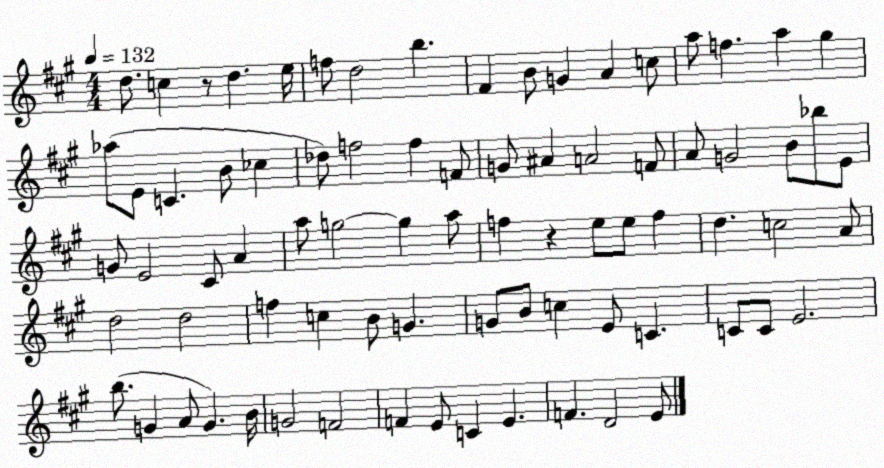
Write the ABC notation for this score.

X:1
T:
M:4/4
L:1/8
Q:1/4=132
K:A
d3/2 =c2 z d3 e/2 | =f d4 b3 | F2 B =G2 A2 =c | a =f3 a2 g2 |
(_a E =C3 B _c2 | _d) =f4 =f2 =F | =G ^A2 =A4 =F | A =G4 B _b E |
=G E4 C A2 | a =g4- =g2 a | =f2 z2 e e =f2 | d3 =c4 A |
d4 d4 | =f2 =c2 B =G3 | =G B =c2 E =C3 | =C =C E6 |
(b3/2 =G2 A =G3) B/2 | =G4 =F4 | =F2 E =C2 E3 | =F3 D4 E |]